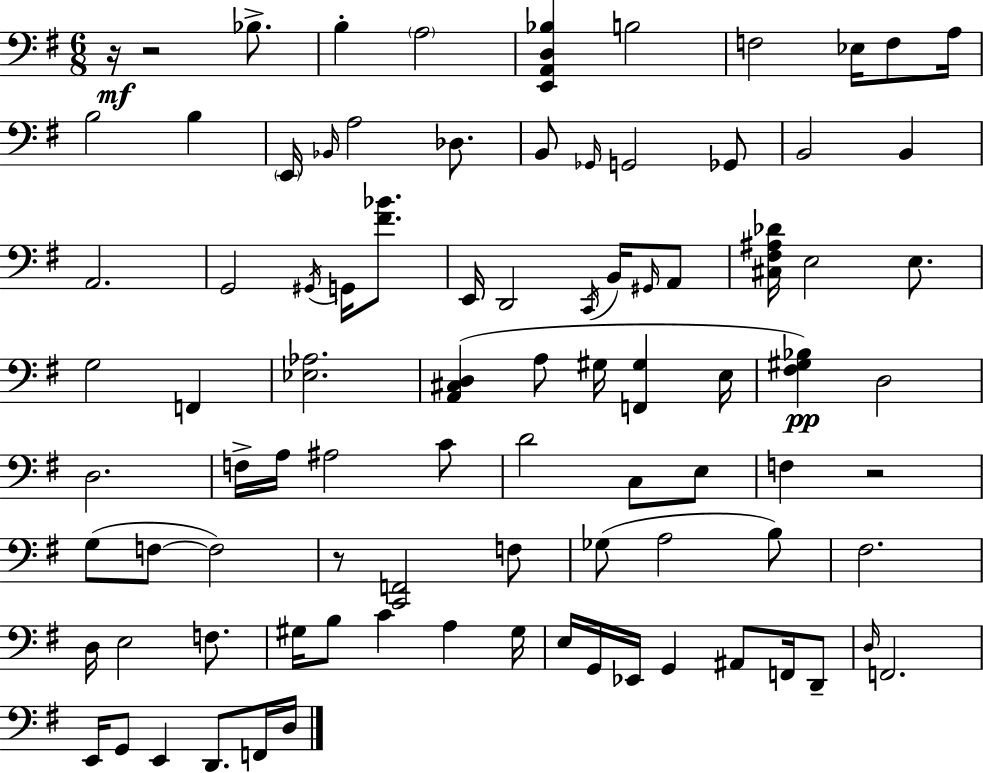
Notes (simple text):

R/s R/h Bb3/e. B3/q A3/h [E2,A2,D3,Bb3]/q B3/h F3/h Eb3/s F3/e A3/s B3/h B3/q E2/s {Bb2/s} A3/h Db3/e. B2/e {Gb2/s} G2/h Gb2/e B2/h B2/q A2/h. G2/h {G#2/s} G2/s [F#4,Bb4]/e. E2/s D2/h {C2/s} B2/s {G#2/s} A2/e [C#3,F#3,A#3,Db4]/s E3/h E3/e. G3/h F2/q [Eb3,Ab3]/h. [A2,C#3,D3]/q A3/e G#3/s [F2,G#3]/q E3/s [F#3,G#3,Bb3]/q D3/h D3/h. F3/s A3/s A#3/h C4/e D4/h C3/e E3/e F3/q R/h G3/e F3/e F3/h R/e [C2,F2]/h F3/e Gb3/e A3/h B3/e F#3/h. D3/s E3/h F3/e. G#3/s B3/e C4/q A3/q G#3/s E3/s G2/s Eb2/s G2/q A#2/e F2/s D2/e {D3/s} F2/h. E2/s G2/e E2/q D2/e. F2/s D3/s